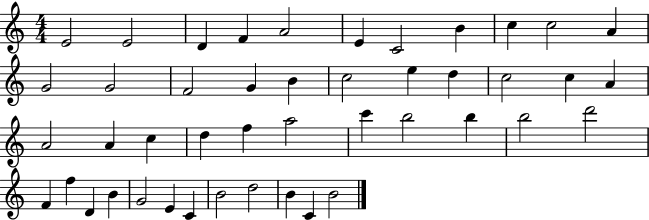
{
  \clef treble
  \numericTimeSignature
  \time 4/4
  \key c \major
  e'2 e'2 | d'4 f'4 a'2 | e'4 c'2 b'4 | c''4 c''2 a'4 | \break g'2 g'2 | f'2 g'4 b'4 | c''2 e''4 d''4 | c''2 c''4 a'4 | \break a'2 a'4 c''4 | d''4 f''4 a''2 | c'''4 b''2 b''4 | b''2 d'''2 | \break f'4 f''4 d'4 b'4 | g'2 e'4 c'4 | b'2 d''2 | b'4 c'4 b'2 | \break \bar "|."
}